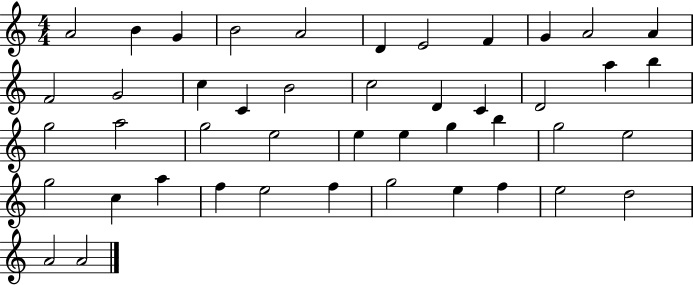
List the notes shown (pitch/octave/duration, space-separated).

A4/h B4/q G4/q B4/h A4/h D4/q E4/h F4/q G4/q A4/h A4/q F4/h G4/h C5/q C4/q B4/h C5/h D4/q C4/q D4/h A5/q B5/q G5/h A5/h G5/h E5/h E5/q E5/q G5/q B5/q G5/h E5/h G5/h C5/q A5/q F5/q E5/h F5/q G5/h E5/q F5/q E5/h D5/h A4/h A4/h